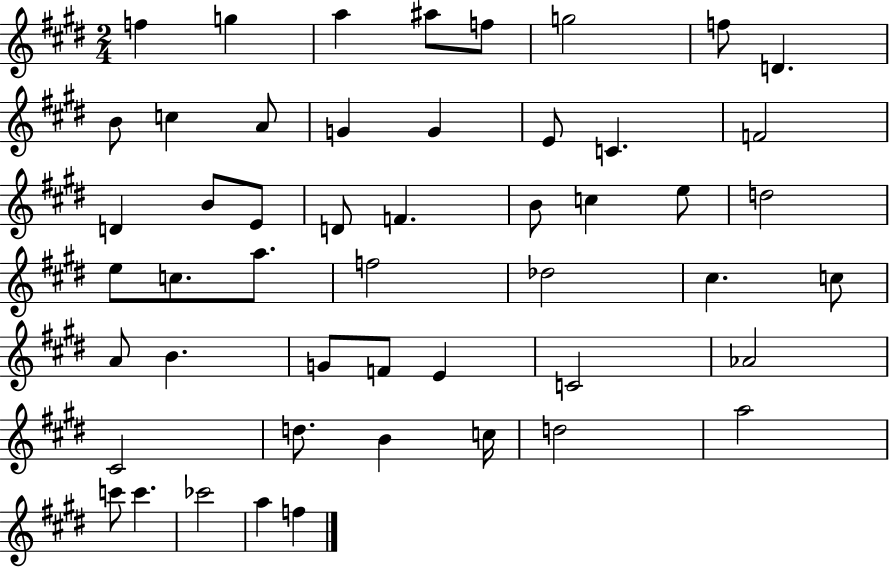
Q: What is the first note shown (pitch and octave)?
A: F5